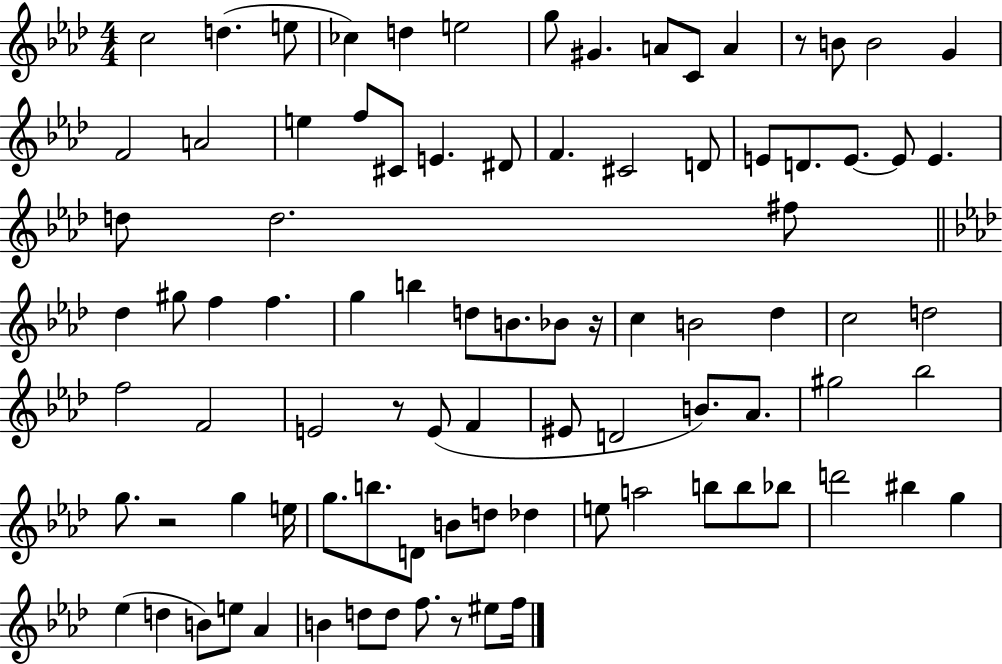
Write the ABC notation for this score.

X:1
T:
M:4/4
L:1/8
K:Ab
c4 (=d3 =e | _c2) =d2 =e4 | g ^G3 =A C =A2 | z =B =B4 G2 |
F4 =A4 | =e2 f ^C =E3 ^D | F3 ^C4 =D | =E =D3/2 =E3/2- =E =E3 |
=d =d6 ^f ||
K:Ab
d2 ^g f2 f3 | g2 =b2 =d =B3/2 _B z/2 | c2 =B4 d2 | c4 =d4 |
f4 F4 | =E4 z (=E F2 | ^E =D4 =B3/2) A3/2 | ^g4 b4 |
g3/2 z4 g2 =e/2 | g3/2 =b3/2 =D =B =d _d2 | =e =a4 =b =b _b | =d'4 ^b2 g2 |
(e2 =d2 =B) =e A2 | =B2 =d =d f3/2 z ^e f/2 |]